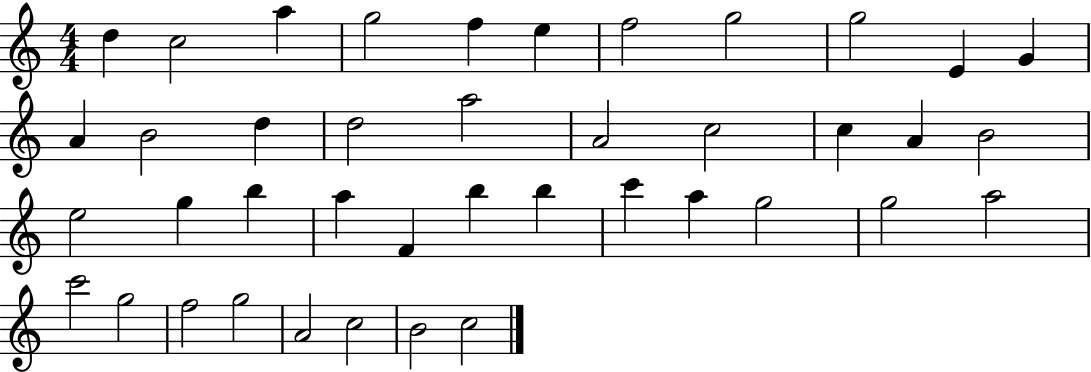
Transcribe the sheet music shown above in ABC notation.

X:1
T:
M:4/4
L:1/8
K:C
d2 c4 a2 | g4 f2 e2 | f4 g4 | g4 E2 G2 |
A2 B4 d2 | d4 a4 | A4 c4 | c2 A2 B4 |
e4 g2 b2 | a2 F2 b2 b2 | c'2 a2 g4 | g4 a4 |
c'4 g4 | f4 g4 | A4 c4 | B4 c4 |]